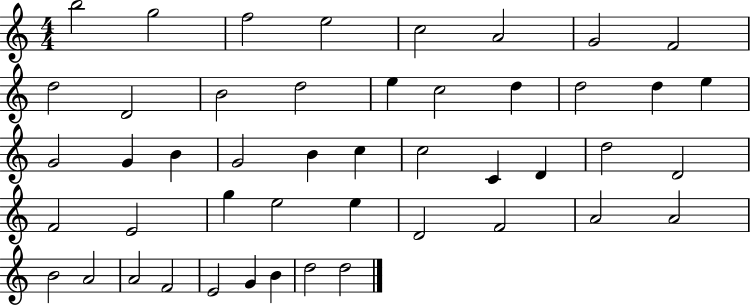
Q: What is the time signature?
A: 4/4